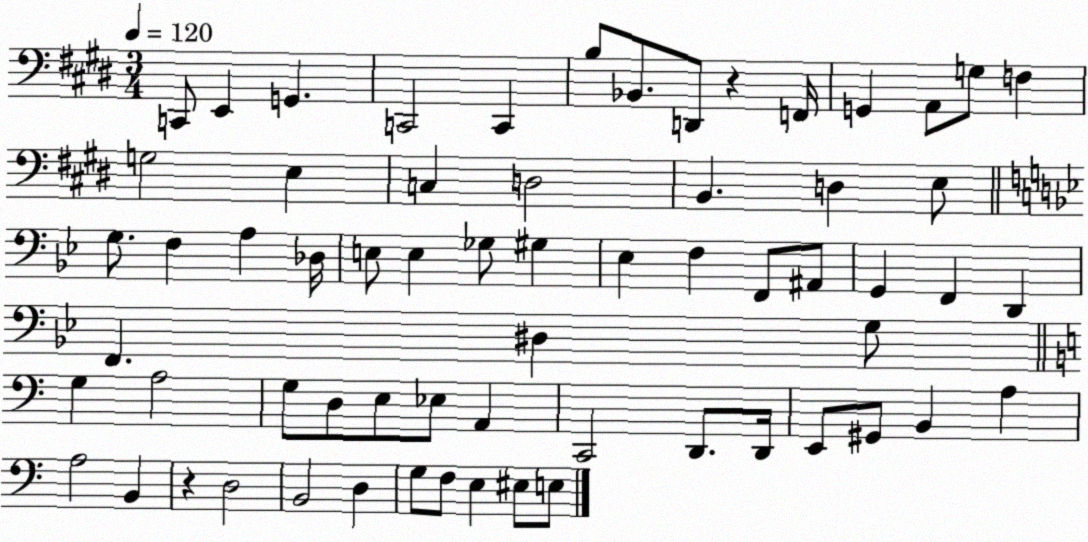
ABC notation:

X:1
T:
M:3/4
L:1/8
Q:1/4=120
K:E clef=bass
=C,, E,,2 =G,,3 | =C,,4 =C,,2 | B, _B,,3/2 =D,, z2 =F,,/2 | =G,,2 A,, =G, =F,2 |
=G,4 E,2 | =C,2 =D,4 | B,,3 =D,2 E, ||
K:Gm clef=bass
G,3/2 F,2 A,2 _D,/2 | =E, =E,2 _G, ^G,2 | E,2 F,2 F,, ^A,, | G,,2 F,,2 D,,2 |
F,,3 ^D,2 G, ||
K:C clef=bass
G,2 A,4 | G, D, E, _E, A,,2 | C,,4 D,,3/2 D,,/2 | E,, ^G,, B,,2 A,2 |
A,4 B,,2 | z2 D,4 | B,,4 D,2 | G, F, E,2 ^E, =E, |]